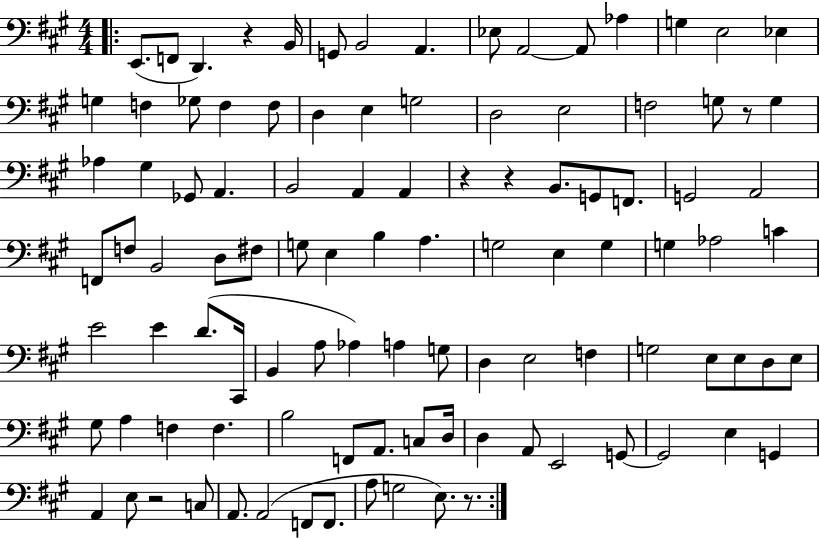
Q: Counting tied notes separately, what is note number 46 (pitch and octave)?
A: E3